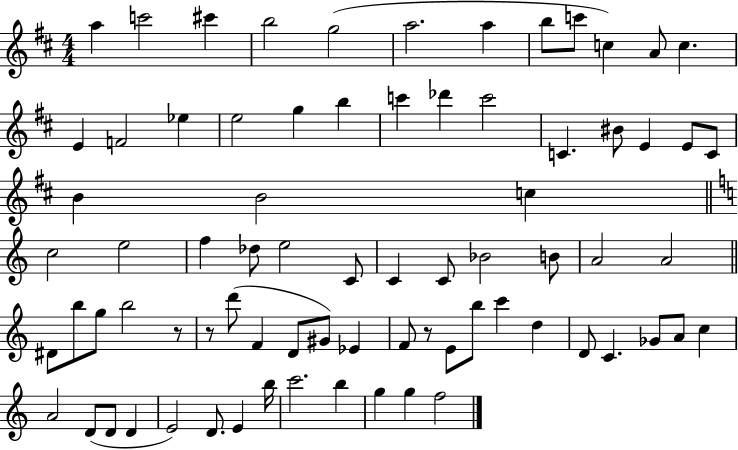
X:1
T:
M:4/4
L:1/8
K:D
a2 =c'4 ^c'2 | b4 (g4 | a6 a2 | b =c' =c2) A =c3 |
E2 =F4 _e2 | e4 g2 b2 | =c'2 _d'2 =c'4 | =C3 ^B E2 E =C |
B2 B4 =c2 ||
K:Am
c4 e4 | f2 _d e4 C | C2 C _B4 =B | A4 A4 ||
K:Am
^D b g b4 z | z (d' F2 D ^G) _E2 | F z E b c'2 d2 | D C3 _G A c2 |
A4 (D D D2 | E4) D3/2 E2 b/2 | c'6 b2 | g2 g2 f4 |]